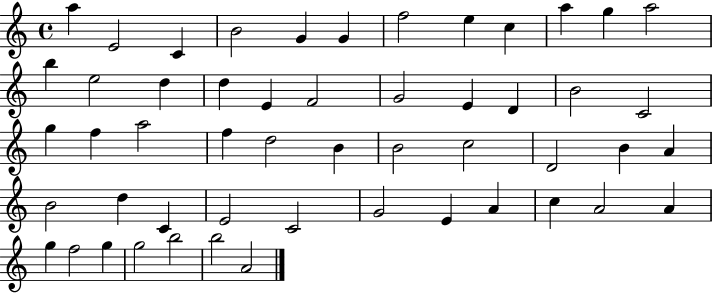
{
  \clef treble
  \time 4/4
  \defaultTimeSignature
  \key c \major
  a''4 e'2 c'4 | b'2 g'4 g'4 | f''2 e''4 c''4 | a''4 g''4 a''2 | \break b''4 e''2 d''4 | d''4 e'4 f'2 | g'2 e'4 d'4 | b'2 c'2 | \break g''4 f''4 a''2 | f''4 d''2 b'4 | b'2 c''2 | d'2 b'4 a'4 | \break b'2 d''4 c'4 | e'2 c'2 | g'2 e'4 a'4 | c''4 a'2 a'4 | \break g''4 f''2 g''4 | g''2 b''2 | b''2 a'2 | \bar "|."
}